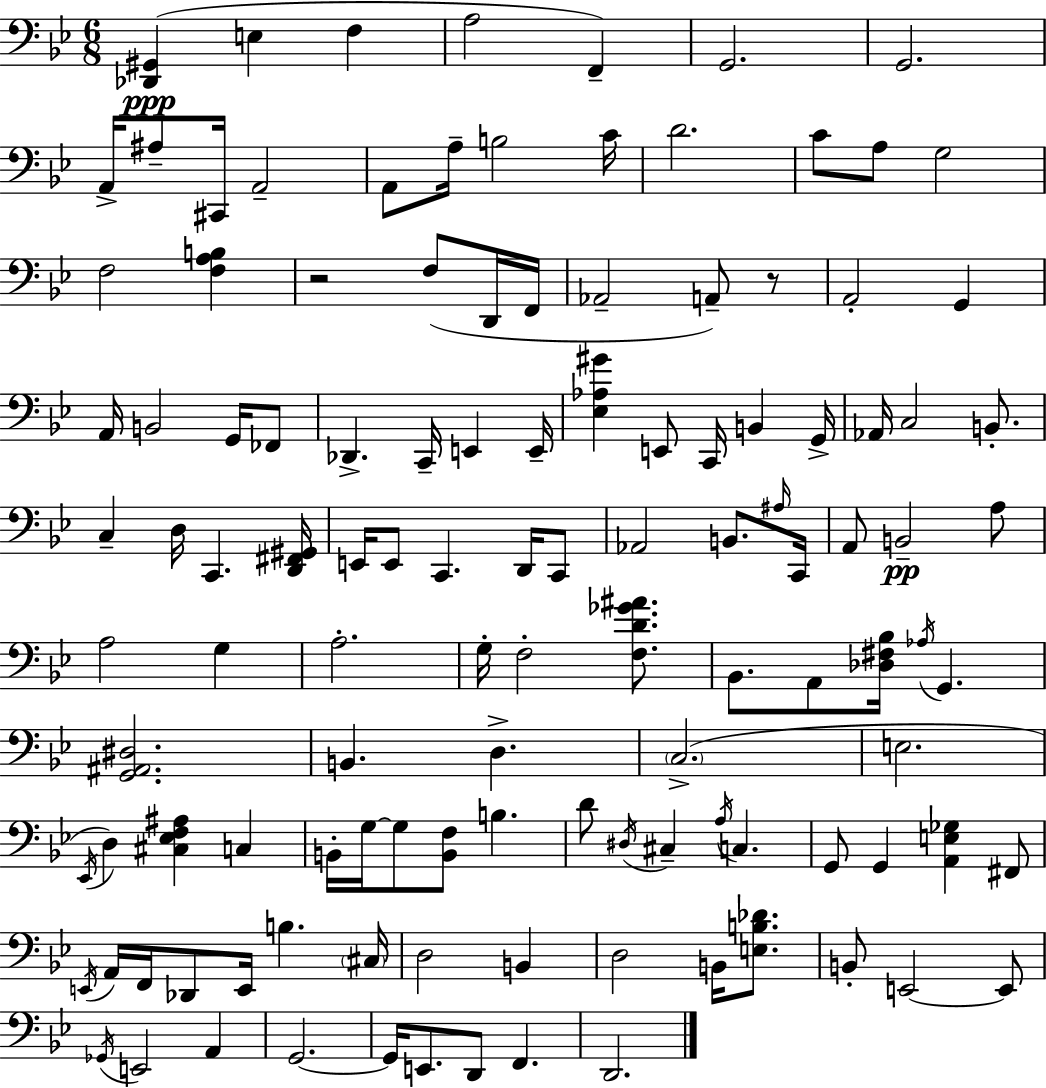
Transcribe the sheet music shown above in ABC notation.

X:1
T:
M:6/8
L:1/8
K:Bb clef=bass
(!ppp![_D,,^G,,]2 =E,2 F,2 | A,4 !tenuto!F,,2) | G,,6 | G,,6 |
!accent!A,,/2 !tenuto!^A, ^C,,/2 !tenuto!=A,,4 | A,, !tenuto!A,/2 =B,4 C/2 | D6 | C A, G,4 |
F,4 [F,A,=B,]2 | z4 (F, D,,/2 F,,/2 | !tenuto!_A,,4 !tenuto!=A,,) z | .A,,4 G,,2 |
A,,/2 =B,,4 G,,/2 _F,, | !accent!_D,,3 !tenuto!C,,/2 =E,,2 !tenuto!=E,,/2 | [E,_A,^G]2 =E,, C,,/2 =B,,2 !accent!=G,,/2 | _A,,/2 C,4 .=B,,3/2 |
!tenuto!C,2 D,/2 C,,3 [D,,^F,,^G,,]/2 | =E,,/2 =E,, C,,3 D,,/2 C,, | _A,,4 =B,,3/2 {^A,/2} C,,/2 | A,, !pp!!tenuto!=B,,4 A, |
A,4 G,2 | .A,6 | .G,/2 .F,4 [F,D_G^A]3/2 | B,,3/2 A,, [_D,^F,B,]/2 {/_A,/2} G,,3 |
[G,,^A,,^D,]6 | =B,,3 !accent!D,3 | (!accent!C,6 | =E,6 |
{/E,,/2} D,2) [^C,E,F,^A,]2 =C,2 | .=B,,/2 G,/2- G, [=B,,F,] =B,3 | D {/^D,/2} !tenuto!^C,2 {/A,/2} =C,3 | G,, G,,2 [A,,=E,_G,]2 ^F,, |
{/=E,,/2} A,,/2 F,,/2 _D,, =E,,/2 =B,3 ^C,/2 | D,4 =B,,2 | D,4 =B,,/2 [=E,=B,_D]3/2 | .=B,, =E,,4- =E,, |
{/_G,,/2} =E,,4 A,,2 | G,,6- | G,,/2 =E,,3/2 D,, F,,3 | D,,6 |]